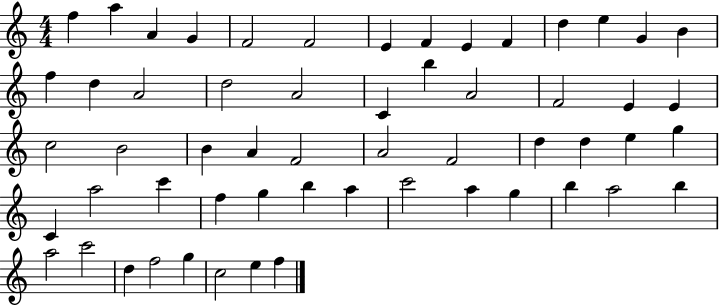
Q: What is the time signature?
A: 4/4